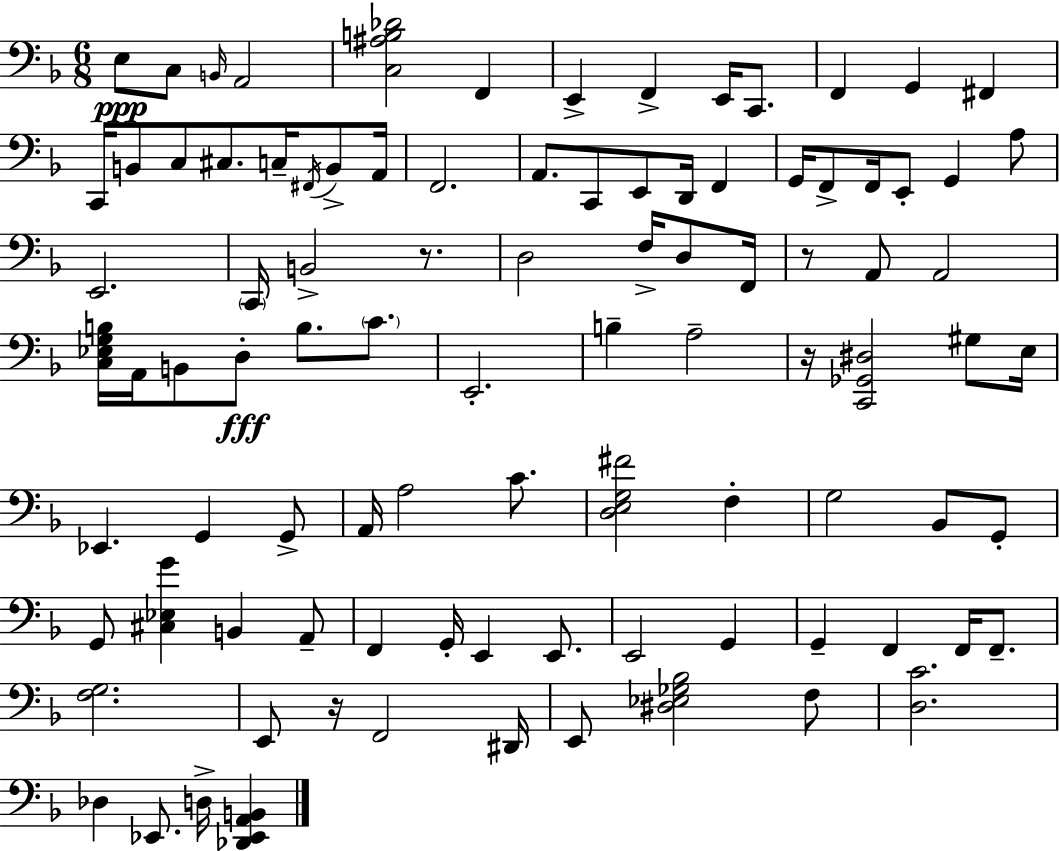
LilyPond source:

{
  \clef bass
  \numericTimeSignature
  \time 6/8
  \key d \minor
  e8\ppp c8 \grace { b,16 } a,2 | <c ais b des'>2 f,4 | e,4-> f,4-> e,16 c,8. | f,4 g,4 fis,4 | \break c,16 b,8 c8 cis8. c16-- \acciaccatura { fis,16 } b,8-> a,16 | f,2. | a,8. c,8 e,8 d,16 f,4 | g,16 f,8-> f,16 e,8-. g,4 a8 | \break e,2. | \parenthesize c,16 b,2-> r8. | d2 f16-> d8 f,16 | r8 a,8 a,2 | \break <c ees g b>16 a,16 b,8 d8-.\fff b8. \parenthesize c'8. | e,2.-. | b4-- a2-- | r16 <c, ges, dis>2 gis8 e16 | \break ees,4. g,4 g,8-> | a,16 a2 c'8. | <d e g fis'>2 f4-. | g2 bes,8 g,8-. | \break g,8 <cis ees g'>4 b,4 a,8-- | f,4 g,16-. e,4 e,8. | e,2 g,4 | g,4-- f,4 f,16 f,8.-- | \break <f g>2. | e,8 r16 f,2 dis,16 | e,8 <dis ees ges bes>2 f8 | <d c'>2. | \break des4 ees,8. d16-> <des, ees, a, b,>4 | \bar "|."
}